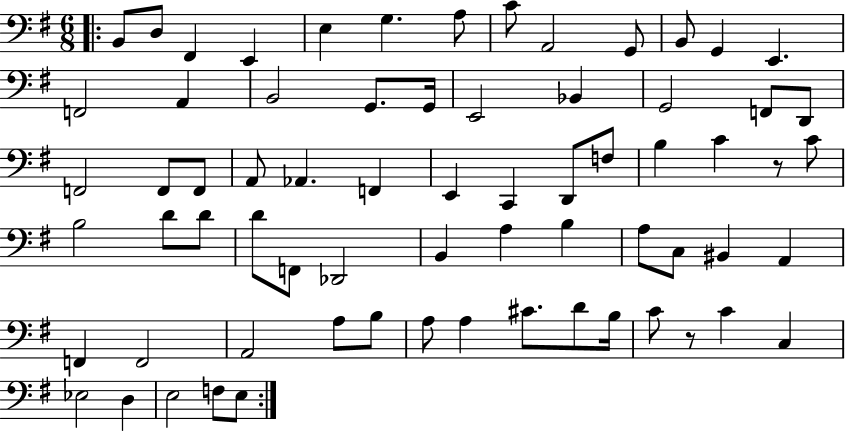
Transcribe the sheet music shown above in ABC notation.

X:1
T:
M:6/8
L:1/8
K:G clef=bass
|: B,, D, F,,2 E,,2 | E,2 G,3 A, | C A,,4 G,, | B,, G,,2 E,,3 |
=F,,4 A,,2 | B,,4 G,,3/2 G,,/2 | E,,4 _B,,2 | G,,4 =F,, D,, |
=F,,4 =F,, =F,, | A,, _A,,3 =F,,2 | E,,2 C,,2 D,, =F, | B,2 C2 z C |
B,4 D D | D =F,, _D,,4 | B,,2 A,2 B,2 | A, C, ^B,,2 A,,2 |
=F,,2 =F,,4 | A,,4 A, B, | A, A,2 ^C3/2 D B,/2 | C z C2 C,2 |
_E,4 D,2 | E,4 =F, E, :|